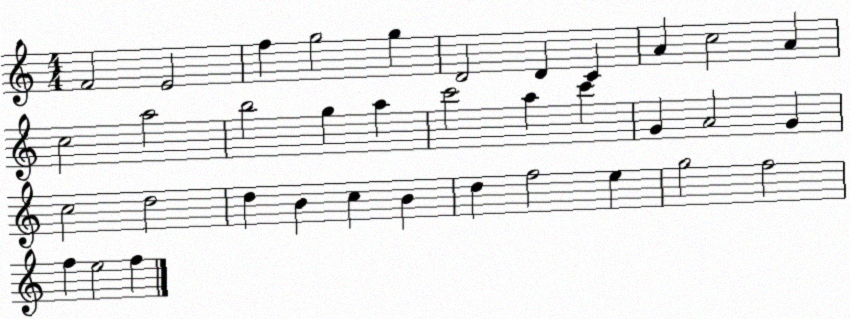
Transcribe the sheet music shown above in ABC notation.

X:1
T:
M:4/4
L:1/8
K:C
F4 E4 | f2 g4 g2 | D4 D2 C2 | A2 c4 A2 |
c4 a4 | b4 g2 a2 | c'4 a2 c'2 | G2 A4 G2 |
c4 d4 | d2 B2 c2 B2 | d2 f4 e2 | g4 f4 |
f2 e4 f2 |]